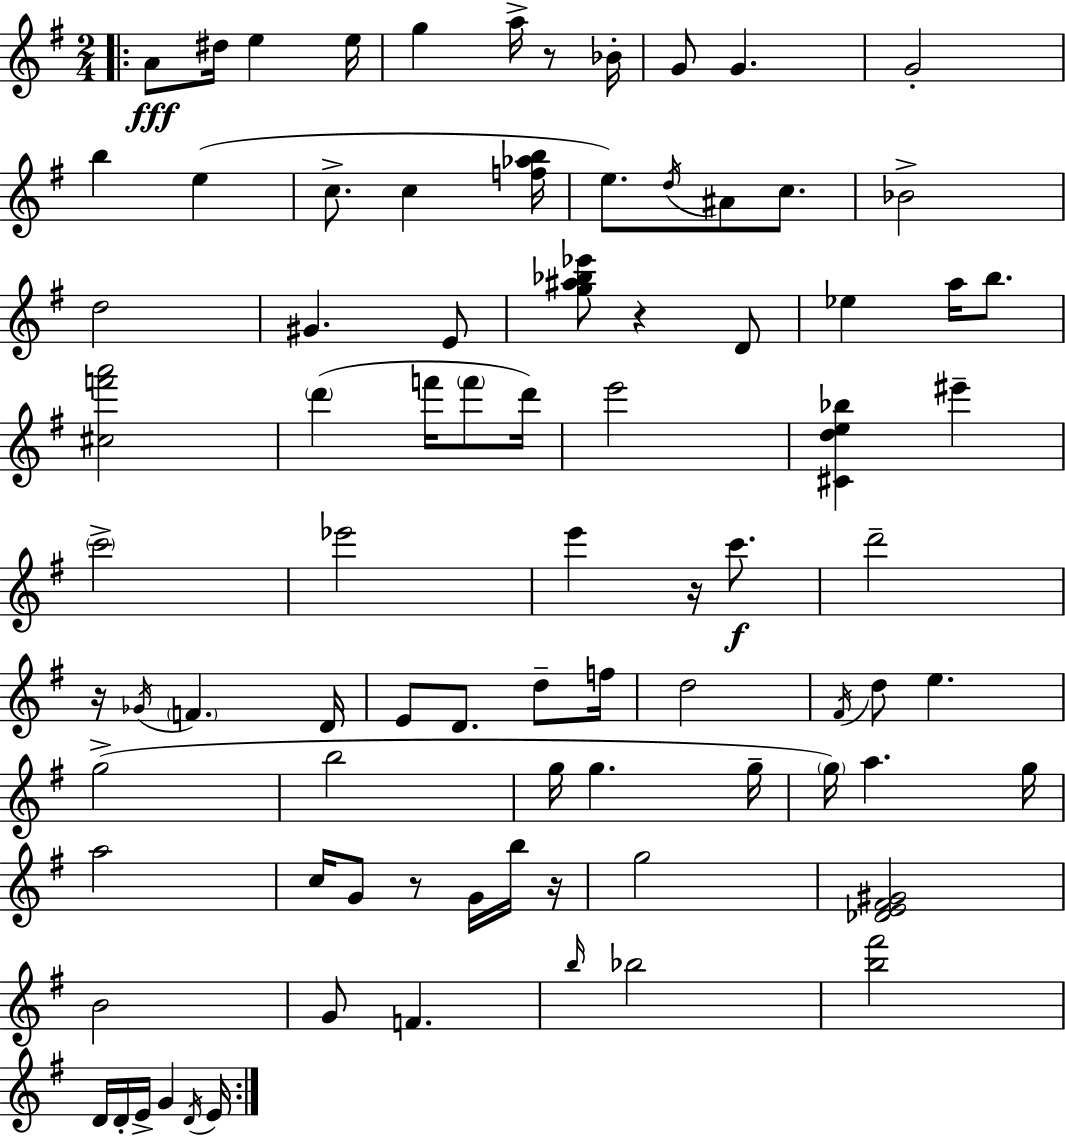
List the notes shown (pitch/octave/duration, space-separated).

A4/e D#5/s E5/q E5/s G5/q A5/s R/e Bb4/s G4/e G4/q. G4/h B5/q E5/q C5/e. C5/q [F5,Ab5,B5]/s E5/e. {D5/s} A#4/e C5/e. Bb4/h D5/h G#4/q. E4/e [G5,A#5,Bb5,Eb6]/e R/q D4/e Eb5/q A5/s B5/e. [C#5,F6,A6]/h D6/q F6/s F6/e D6/s E6/h [C#4,D5,E5,Bb5]/q E#6/q C6/h Eb6/h E6/q R/s C6/e. D6/h R/s {Gb4/s} F4/q. D4/s E4/e D4/e. D5/e F5/s D5/h {F#4/s} D5/e E5/q. G5/h B5/h G5/s G5/q. G5/s G5/s A5/q. G5/s A5/h C5/s G4/e R/e G4/s B5/s R/s G5/h [Db4,E4,F#4,G#4]/h B4/h G4/e F4/q. {B5/s} Bb5/h [B5,F#6]/h D4/s D4/s E4/s G4/q {D4/s} E4/s